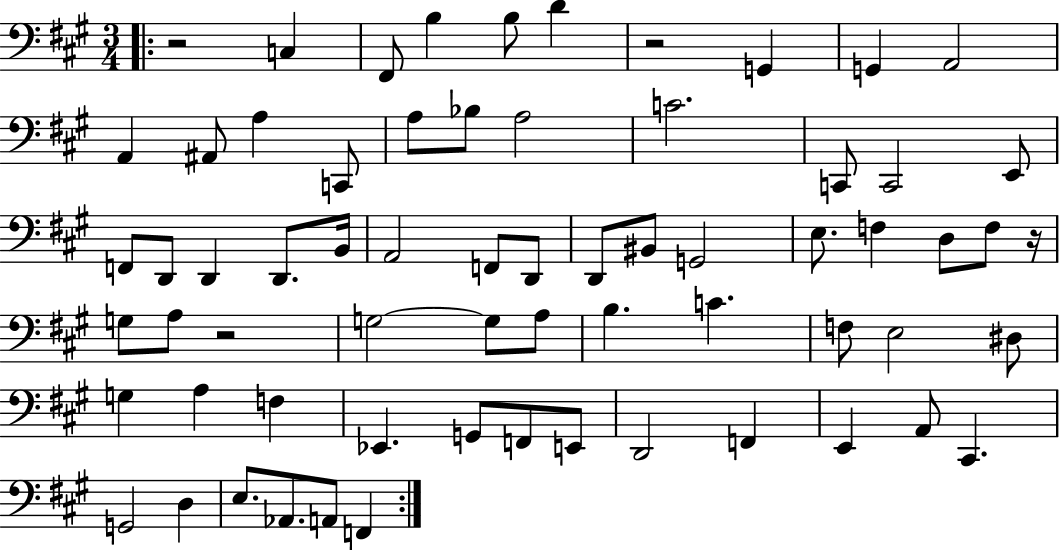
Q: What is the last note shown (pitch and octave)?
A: F2